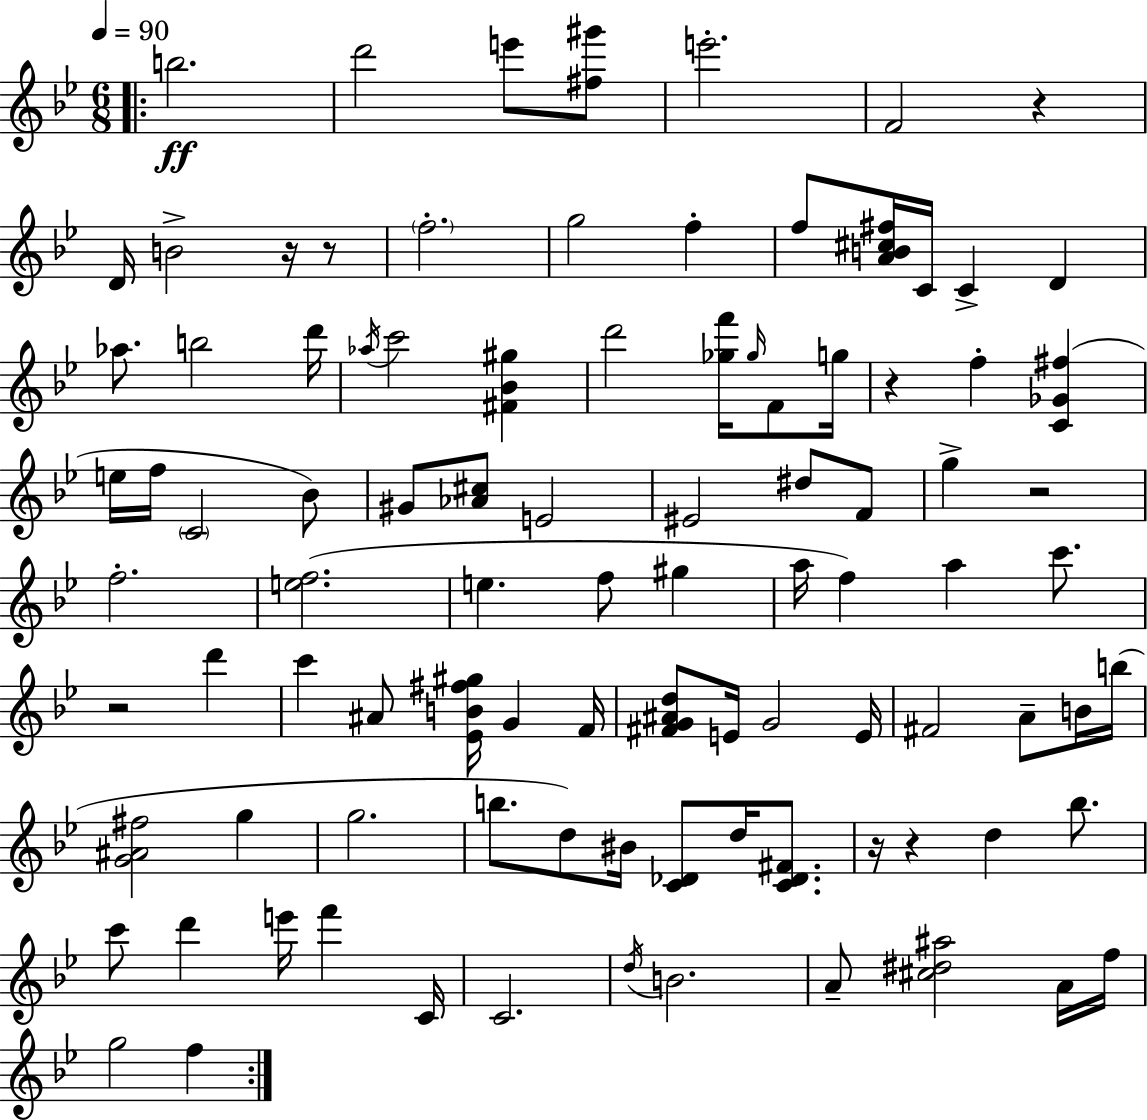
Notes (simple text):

B5/h. D6/h E6/e [F#5,G#6]/e E6/h. F4/h R/q D4/s B4/h R/s R/e F5/h. G5/h F5/q F5/e [A4,B4,C#5,F#5]/s C4/s C4/q D4/q Ab5/e. B5/h D6/s {Ab5/s} C6/h [F#4,Bb4,G#5]/q D6/h [Gb5,F6]/s {Gb5/s} F4/e G5/s R/q F5/q [C4,Gb4,F#5]/q E5/s F5/s C4/h Bb4/e G#4/e [Ab4,C#5]/e E4/h E#4/h D#5/e F4/e G5/q R/h F5/h. [E5,F5]/h. E5/q. F5/e G#5/q A5/s F5/q A5/q C6/e. R/h D6/q C6/q A#4/e [Eb4,B4,F#5,G#5]/s G4/q F4/s [F#4,G4,A#4,D5]/e E4/s G4/h E4/s F#4/h A4/e B4/s B5/s [G4,A#4,F#5]/h G5/q G5/h. B5/e. D5/e B#4/s [C4,Db4]/e D5/s [C4,Db4,F#4]/e. R/s R/q D5/q Bb5/e. C6/e D6/q E6/s F6/q C4/s C4/h. {D5/s} B4/h. A4/e [C#5,D#5,A#5]/h A4/s F5/s G5/h F5/q